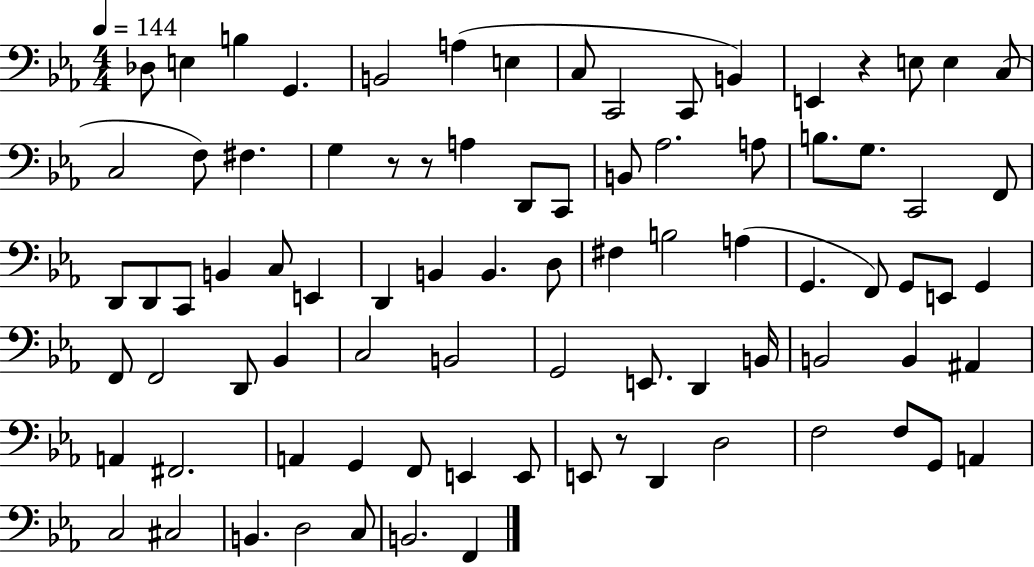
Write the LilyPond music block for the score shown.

{
  \clef bass
  \numericTimeSignature
  \time 4/4
  \key ees \major
  \tempo 4 = 144
  des8 e4 b4 g,4. | b,2 a4( e4 | c8 c,2 c,8 b,4) | e,4 r4 e8 e4 c8( | \break c2 f8) fis4. | g4 r8 r8 a4 d,8 c,8 | b,8 aes2. a8 | b8. g8. c,2 f,8 | \break d,8 d,8 c,8 b,4 c8 e,4 | d,4 b,4 b,4. d8 | fis4 b2 a4( | g,4. f,8) g,8 e,8 g,4 | \break f,8 f,2 d,8 bes,4 | c2 b,2 | g,2 e,8. d,4 b,16 | b,2 b,4 ais,4 | \break a,4 fis,2. | a,4 g,4 f,8 e,4 e,8 | e,8 r8 d,4 d2 | f2 f8 g,8 a,4 | \break c2 cis2 | b,4. d2 c8 | b,2. f,4 | \bar "|."
}